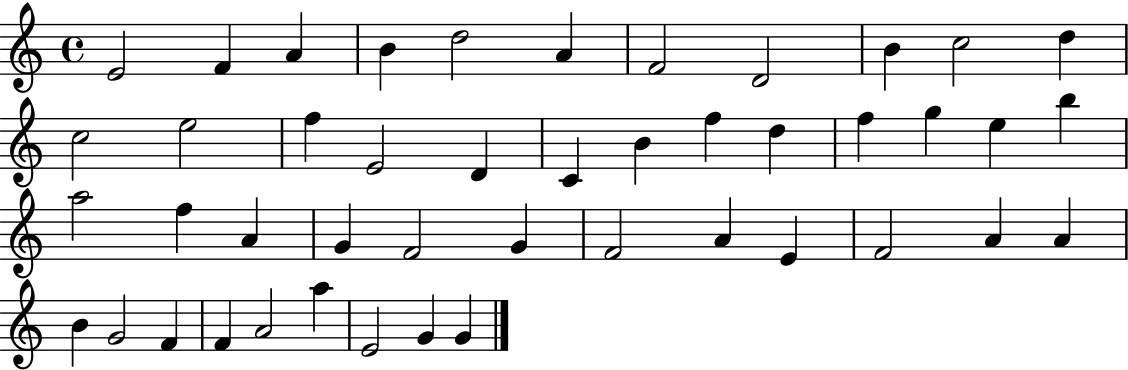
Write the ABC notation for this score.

X:1
T:
M:C
L:1/8
K:C
E4 F2 A2 | B2 d4 A2 | F4 D4 | B2 c4 d2 |
c4 e4 | f2 E4 D2 | C2 B2 f2 d2 | f2 g2 e2 b2 |
a4 f2 A2 | G2 F4 G2 | F4 A2 E2 | F4 A2 A2 |
B2 G4 F2 | F2 A4 a2 | E4 G2 G2 |]